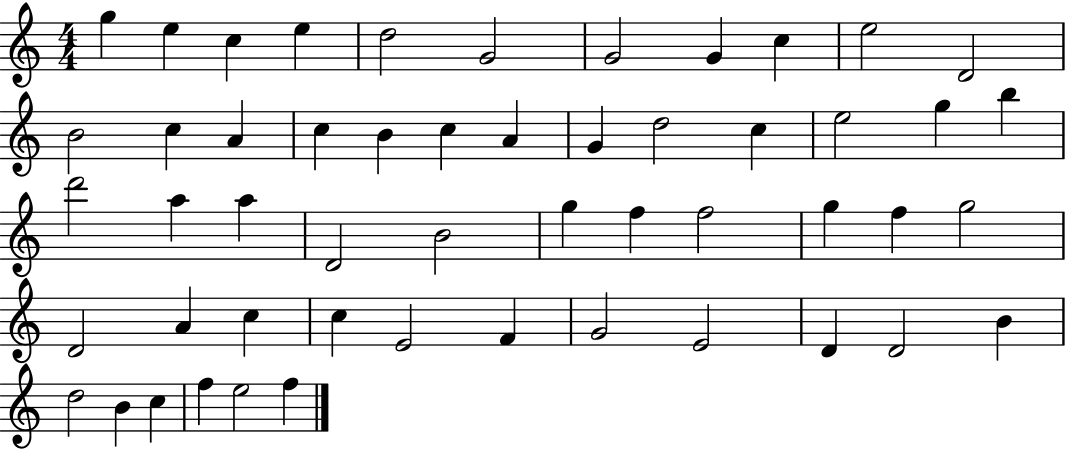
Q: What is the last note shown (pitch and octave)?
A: F5